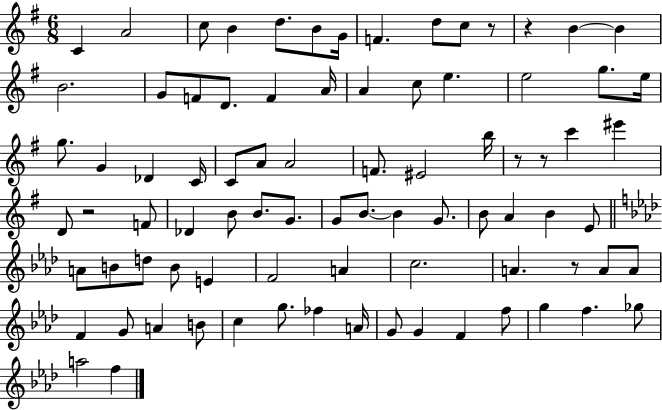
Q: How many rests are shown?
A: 6